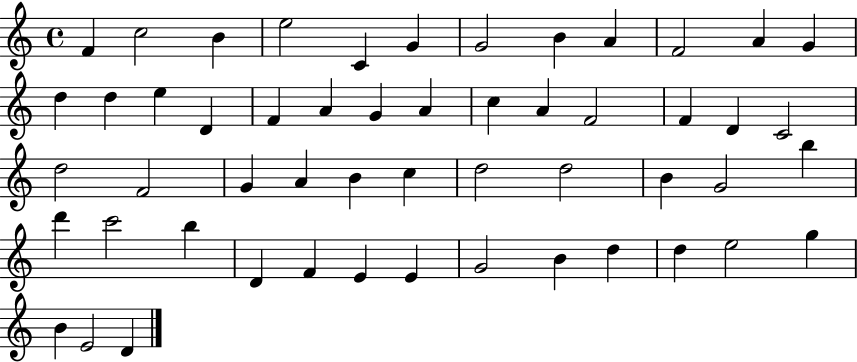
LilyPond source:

{
  \clef treble
  \time 4/4
  \defaultTimeSignature
  \key c \major
  f'4 c''2 b'4 | e''2 c'4 g'4 | g'2 b'4 a'4 | f'2 a'4 g'4 | \break d''4 d''4 e''4 d'4 | f'4 a'4 g'4 a'4 | c''4 a'4 f'2 | f'4 d'4 c'2 | \break d''2 f'2 | g'4 a'4 b'4 c''4 | d''2 d''2 | b'4 g'2 b''4 | \break d'''4 c'''2 b''4 | d'4 f'4 e'4 e'4 | g'2 b'4 d''4 | d''4 e''2 g''4 | \break b'4 e'2 d'4 | \bar "|."
}